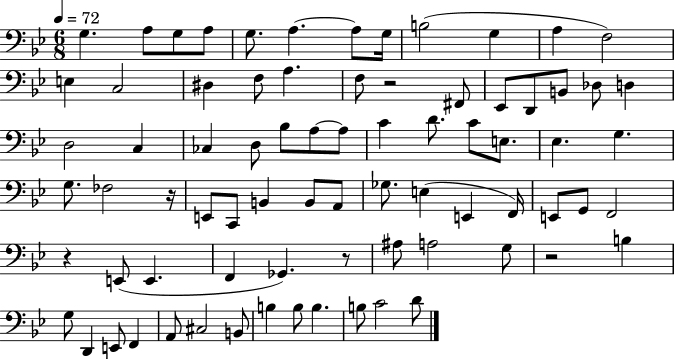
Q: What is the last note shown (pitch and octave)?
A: D4